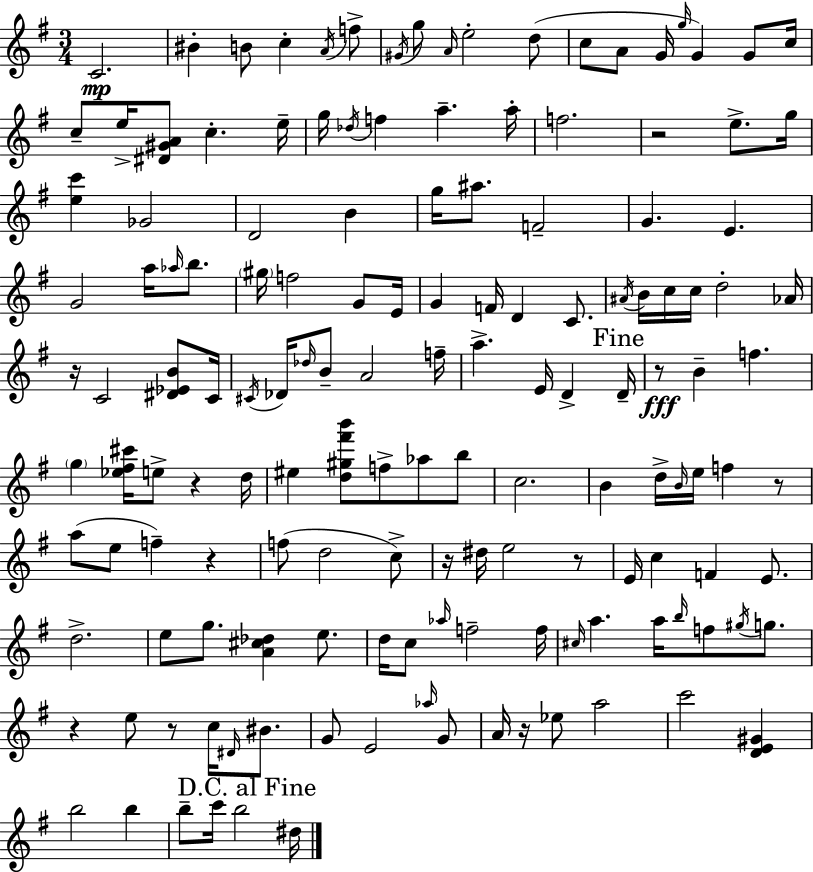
X:1
T:
M:3/4
L:1/8
K:Em
!mp!C6 | .^B2 =B .c2 {/A/2} !accent!=f | {/^G/2} =g {A/2} .e4 (d | c A G/2 {g/2} G2) G c/2 |
!tenuto!c !accent!e/2 [^D^GA] .c3 !tenuto!e/2 | g/2 {/_d/2} =f2 !tenuto!a3 .a/2 | =f6 | z4 !accent!e3/2 g/2 |
[ec']2 _G4 | D4 B2 | g/2 ^a3/2 !tenuto!=F4 | G3 E3 |
G4 a/2 {_a/2} b3/2 | ^g/2 =f4 =G E/2 | G2 =F/2 D2 C3/2 | {/^A/2} B/2 c/2 c/2 .d4 _A/2 |
z/2 C4 [^D_EB] C/2 | {/^C/2} _D/2 {_d/2} !tenuto!B A4 !tenuto!=f/2 | !accent!a3 E/2 !accent!D2 !tenuto!D/2 "^Fine"| !fff!z !tenuto!B2 =f3 |
g2 [_ef^c']/2 !accent!=e z2 d/2 | ^e2 [d^gf'b'] !accent!=f _a b | c6 | B2 !accent!d/2 {B/2} e/2 =f2 z |
(a e !tenuto!=f2) z2 | (=f d4 !accent!c) | z/2 ^d/2 e4 z | E/2 c2 =F2 E3/2 |
!accent!d6 | e g3/2 [A^c_d]2 e3/2 | d/2 c {_a/2} !tenuto!=f4 =f/2 | {^c/2} a3 a/2 {b/2} =f {/^g/2} =g3/2 |
z2 e z c/2 {^D/2} ^B3/2 | G E4 {_a/2} G | A/2 z/2 _e a4 | c'4 [DE^G]2 |
b4 b2 | !tenuto!b c'/2 b4 ^d/2 "^D.C. al Fine"|]